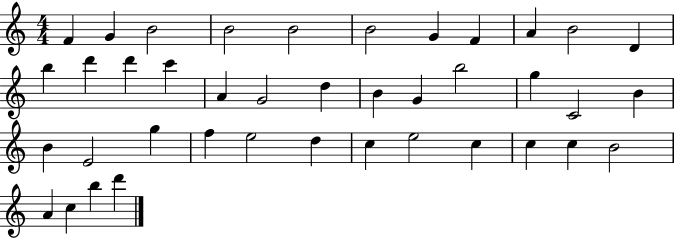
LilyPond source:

{
  \clef treble
  \numericTimeSignature
  \time 4/4
  \key c \major
  f'4 g'4 b'2 | b'2 b'2 | b'2 g'4 f'4 | a'4 b'2 d'4 | \break b''4 d'''4 d'''4 c'''4 | a'4 g'2 d''4 | b'4 g'4 b''2 | g''4 c'2 b'4 | \break b'4 e'2 g''4 | f''4 e''2 d''4 | c''4 e''2 c''4 | c''4 c''4 b'2 | \break a'4 c''4 b''4 d'''4 | \bar "|."
}